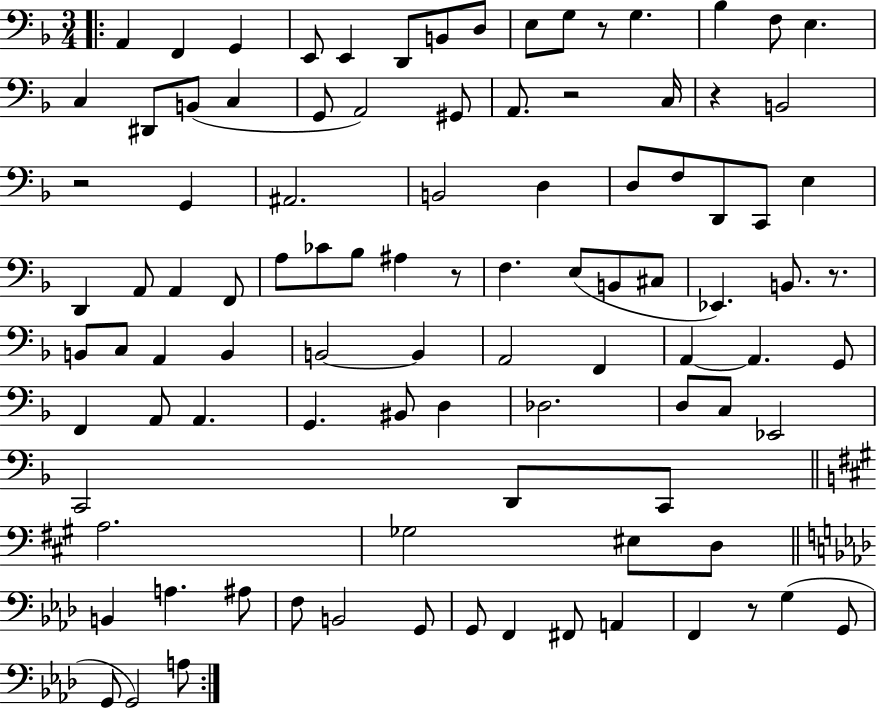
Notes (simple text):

A2/q F2/q G2/q E2/e E2/q D2/e B2/e D3/e E3/e G3/e R/e G3/q. Bb3/q F3/e E3/q. C3/q D#2/e B2/e C3/q G2/e A2/h G#2/e A2/e. R/h C3/s R/q B2/h R/h G2/q A#2/h. B2/h D3/q D3/e F3/e D2/e C2/e E3/q D2/q A2/e A2/q F2/e A3/e Cb4/e Bb3/e A#3/q R/e F3/q. E3/e B2/e C#3/e Eb2/q. B2/e. R/e. B2/e C3/e A2/q B2/q B2/h B2/q A2/h F2/q A2/q A2/q. G2/e F2/q A2/e A2/q. G2/q. B#2/e D3/q Db3/h. D3/e C3/e Eb2/h C2/h D2/e C2/e A3/h. Gb3/h E#3/e D3/e B2/q A3/q. A#3/e F3/e B2/h G2/e G2/e F2/q F#2/e A2/q F2/q R/e G3/q G2/e G2/e G2/h A3/e